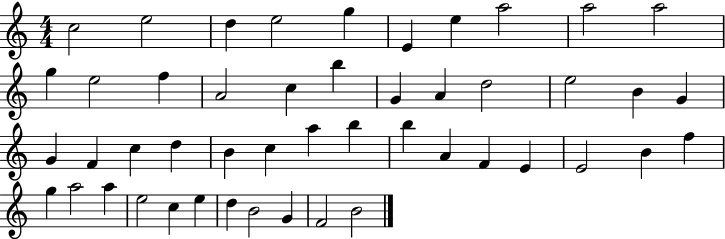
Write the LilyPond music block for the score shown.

{
  \clef treble
  \numericTimeSignature
  \time 4/4
  \key c \major
  c''2 e''2 | d''4 e''2 g''4 | e'4 e''4 a''2 | a''2 a''2 | \break g''4 e''2 f''4 | a'2 c''4 b''4 | g'4 a'4 d''2 | e''2 b'4 g'4 | \break g'4 f'4 c''4 d''4 | b'4 c''4 a''4 b''4 | b''4 a'4 f'4 e'4 | e'2 b'4 f''4 | \break g''4 a''2 a''4 | e''2 c''4 e''4 | d''4 b'2 g'4 | f'2 b'2 | \break \bar "|."
}